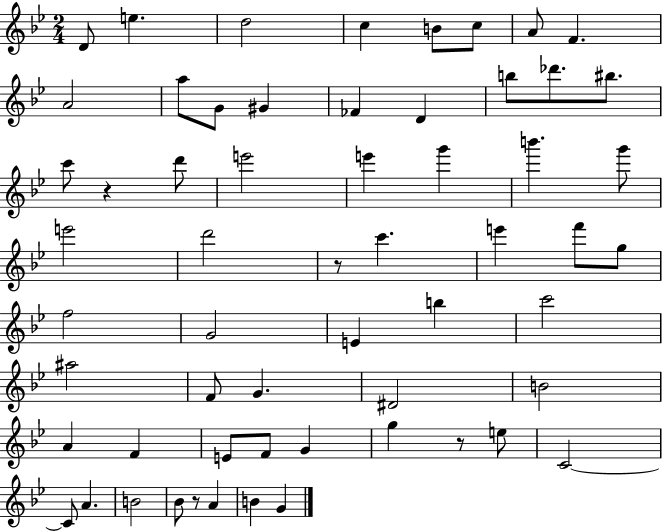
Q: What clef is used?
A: treble